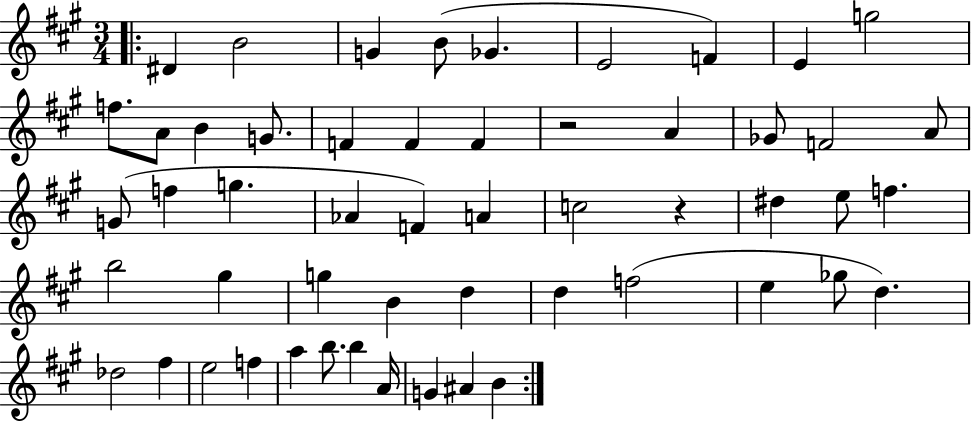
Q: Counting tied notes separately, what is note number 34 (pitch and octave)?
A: B4